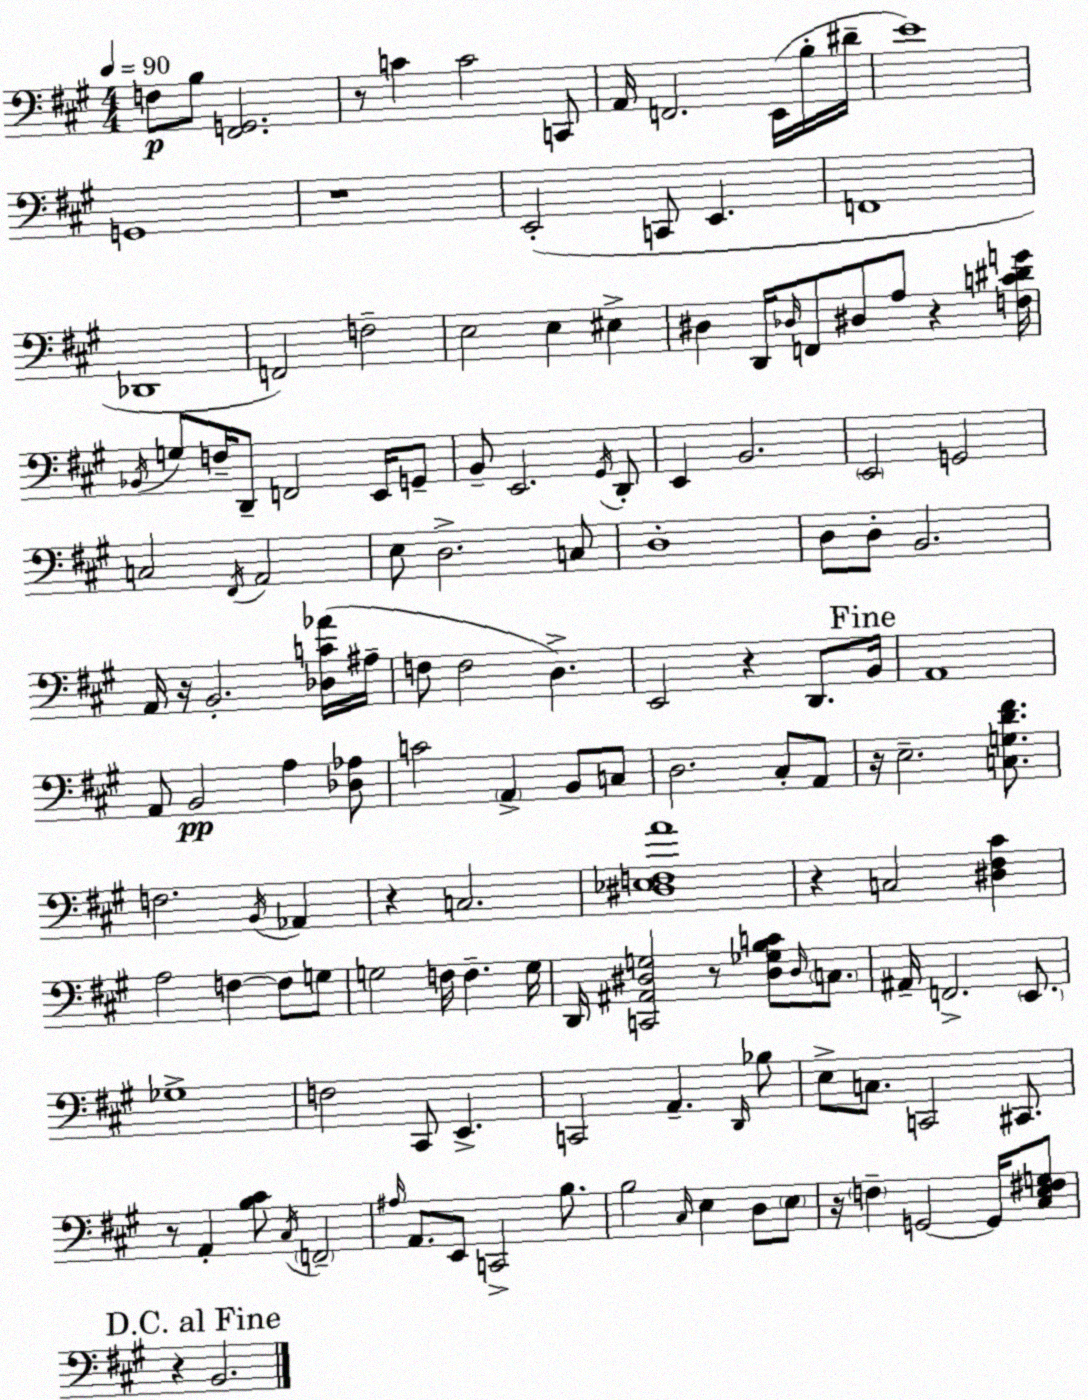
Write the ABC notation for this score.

X:1
T:
M:4/4
L:1/8
Q:1/4=90
K:A clef=bass
!p!=F, B, [^F,,=G,,]6 | z =C2 =C4 =C,, | A,,/2 =F,,6 (E,,/2 .B,/2 !tenuto!^D/2 | E8) |
=G,,8 | z8 | (.E,,4 =C,, E,,3 | =F,,8 |
_D,,8 | =F,,4) !tenuto!=F,4 | E,4 E,2 !accent!^E,2 | ^D,2 =D,,/2 {_D,/2} =F,, ^D, A, z2 [=F,=C^D=G]/2 |
{/_B,,/2} =G, !tenuto!=F,/2 !tenuto!D,, =F,,4 E,,/2 !tenuto!=G,, | !tenuto!B,, E,,6 {/G,,/2} .D,, | E,,2 B,,6 | E,,4 =G,,4 |
=C,4 {/F,,/2} A,,4 | E, !accent!D,6 =C, | .D,8 | D, .D, B,,6 |
A,,/2 z/2 .B,,6 ([_D,=C_A]/2 !tenuto!^A,/2 | =F, =F,4 !accent!D,3) | E,,4 z2 D,,3/2 B,,/2 "^Fine"| A,,8 |
A,, !pp!B,,4 A,2 [_D,_A,] | =C4 !accent!A,,2 B,, =C, | D,6 .C, A,, | z/2 !tenuto!E,6 [=C,=G,DF]3/2 |
=F,6 {/B,,/2} _A,,2 | z2 =C,6 | [^D,_E,=F,A]8 | z2 =C,4 [^D,F,^C]2 |
A,4 =F,2- =F, =G, | =G,4 =F,/2 !tenuto!=F,3 =G,/2 | D,,/2 [=C,,^A,,^D,=G,]4 z [^D,_G,B,=C] {^D,/2} =C,3/2 | !tenuto!^A,,/2 !accent!=F,,6 E,,3/2 |
!accent!_G,8 | =F,4 C,, !accent!E,,3 | =C,,4 !tenuto!A,,3 {D,,/2} _B, | !accent!E, =C,3/2 =C,,4 ^C,,3/2 |
z .A,,2 [B,C] {/C,/2} !tenuto!=F,,4 | {^A,/2} =A,,3/2 E,, !accent!=C,,4 B,3/2 | B,4 {C,/2} E,2 D, E, | z/2 !tenuto!=F,2 =G,,4- =G,,/2 [C,E,^F,=G,] |
z2 B,,6 "^D.C. al Fine"|]